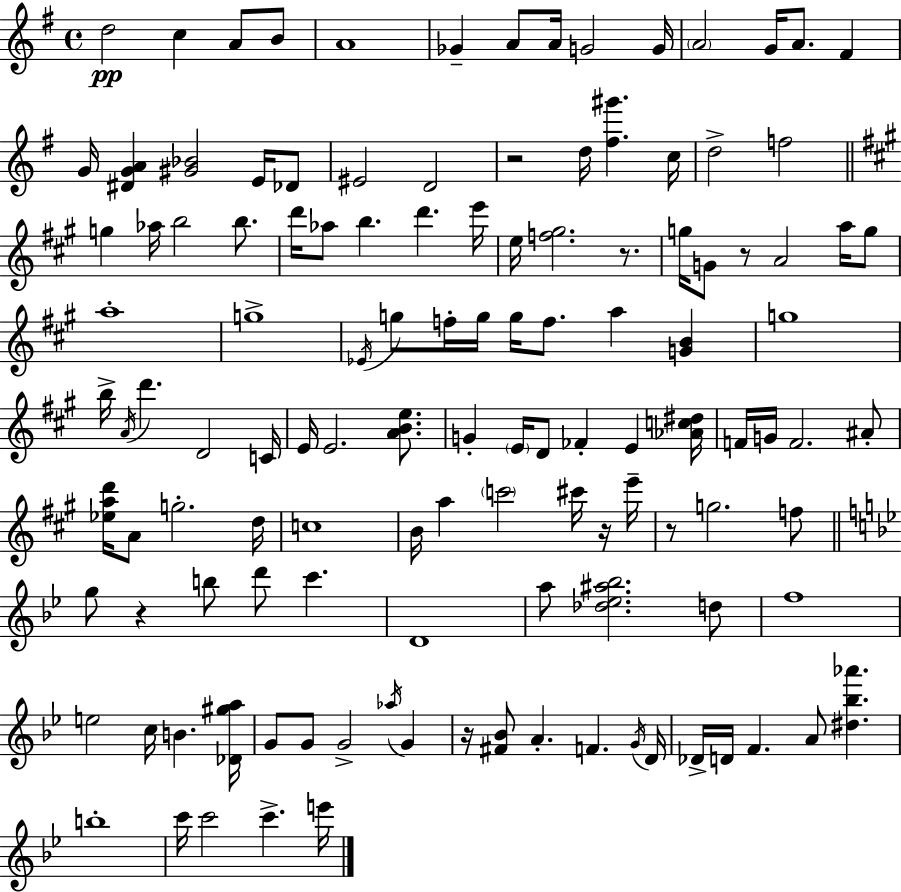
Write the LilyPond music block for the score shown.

{
  \clef treble
  \time 4/4
  \defaultTimeSignature
  \key e \minor
  d''2\pp c''4 a'8 b'8 | a'1 | ges'4-- a'8 a'16 g'2 g'16 | \parenthesize a'2 g'16 a'8. fis'4 | \break g'16 <dis' g' a'>4 <gis' bes'>2 e'16 des'8 | eis'2 d'2 | r2 d''16 <fis'' gis'''>4. c''16 | d''2-> f''2 | \break \bar "||" \break \key a \major g''4 aes''16 b''2 b''8. | d'''16 aes''8 b''4. d'''4. e'''16 | e''16 <f'' gis''>2. r8. | g''16 g'8 r8 a'2 a''16 g''8 | \break a''1-. | g''1-> | \acciaccatura { ees'16 } g''8 f''16-. g''16 g''16 f''8. a''4 <g' b'>4 | g''1 | \break b''16-> \acciaccatura { a'16 } d'''4. d'2 c'16 | e'16 e'2. <a' b' e''>8. | g'4-. \parenthesize e'16 d'8 fes'4-. e'4 <aes' c'' dis''>16 | f'16 g'16 f'2. ais'8-. | \break <ees'' a'' d'''>16 a'8 g''2.-. d''16 | c''1 | b'16 a''4 \parenthesize c'''2 cis'''16 r16 e'''16-- | r8 g''2. f''8 | \break \bar "||" \break \key bes \major g''8 r4 b''8 d'''8 c'''4. | d'1 | a''8 <des'' ees'' ais'' bes''>2. d''8 | f''1 | \break e''2 c''16 b'4. <des' gis'' a''>16 | g'8 g'8 g'2-> \acciaccatura { aes''16 } g'4 | r16 <fis' bes'>8 a'4.-. f'4. \acciaccatura { g'16 } d'16 | des'16-> d'16 f'4. a'8 <dis'' bes'' aes'''>4. | \break b''1-. | c'''16 c'''2 c'''4.-> e'''16 | \bar "|."
}